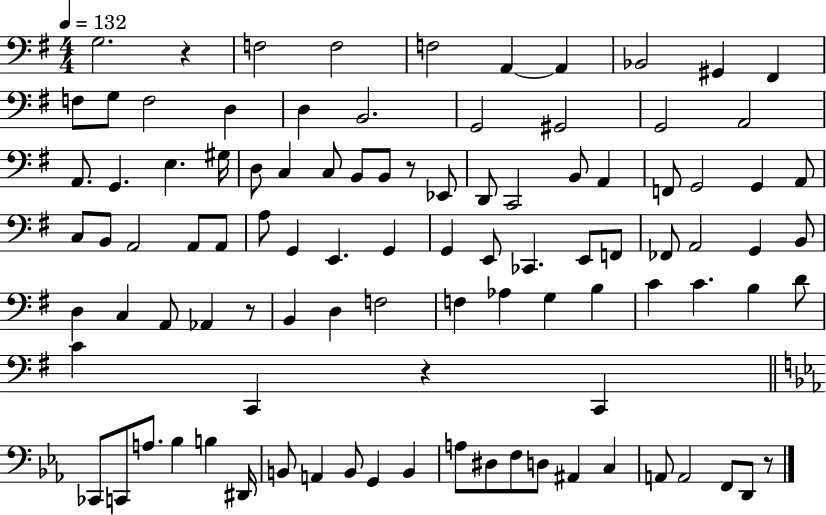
X:1
T:
M:4/4
L:1/8
Q:1/4=132
K:G clef=bass
G,6 z2 | =F,4 =F,4 | =F,4 A,,2- A,,2 | _B,,4 ^G,,2 F,,2 |
=F, G, =F,4 D,2 | D,2 B,,6 | G,,4 ^G,,4 | G,,4 A,,4 |
A,,3/2 G,,3 E,3 ^G,/2 | D, C,2 C, B,, B,, z _E,, | D,, C,,4 B,, A,,2 | =F,, G,,4 G,,2 A,, |
C, B,, A,,4 A,, A,, | A, G,,2 E,,3 G,,2 | G,,2 E,, _C,,3 E,, =F,, | _F,, A,,4 G,,2 B,, |
D,2 C,2 A,, _A,,2 z | B,,2 D,2 =F,4 | =F,2 _A,2 G,2 B,2 | C2 C3 B,2 D |
C2 C,,2 z2 C,,2 ||
K:Eb clef=bass
_C,, =C,, =A,3/2 B,2 =B,2 ^D,,/2 | =B,, =A,,2 =B,, G,,2 =B,,2 | =A, ^D, F, =D, ^A,,2 C,2 | =A,, =A,,4 F,, D,, z |]